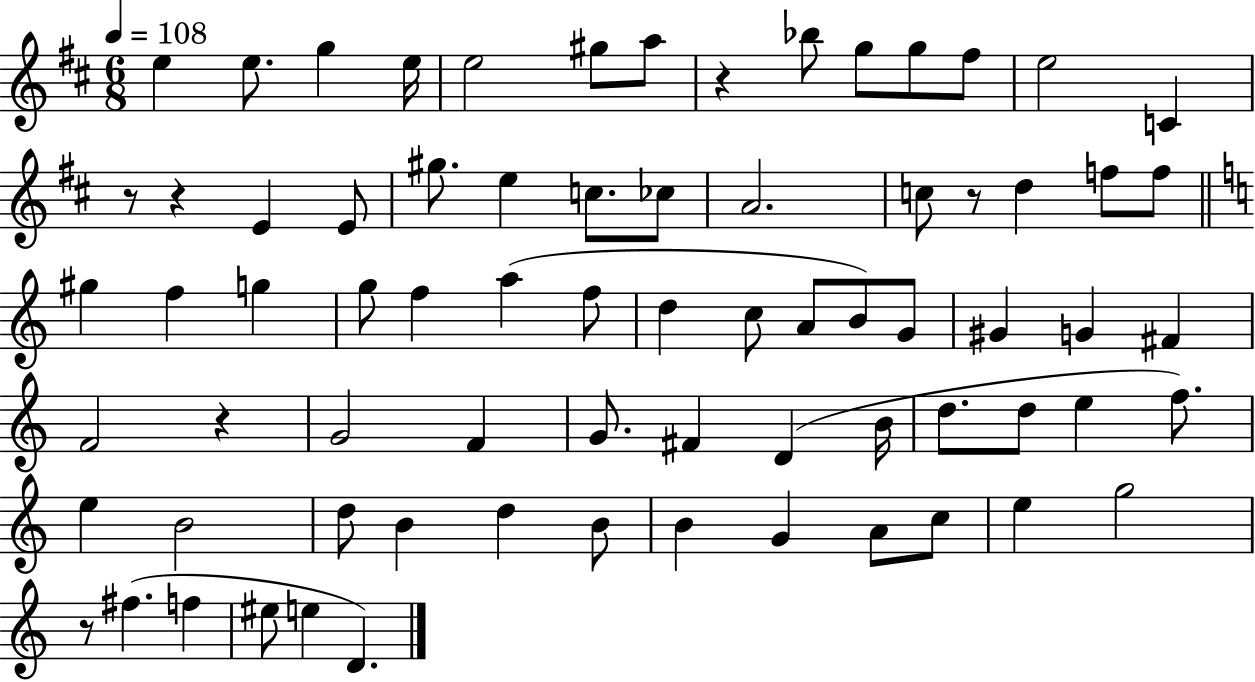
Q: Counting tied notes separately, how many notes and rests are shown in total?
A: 73